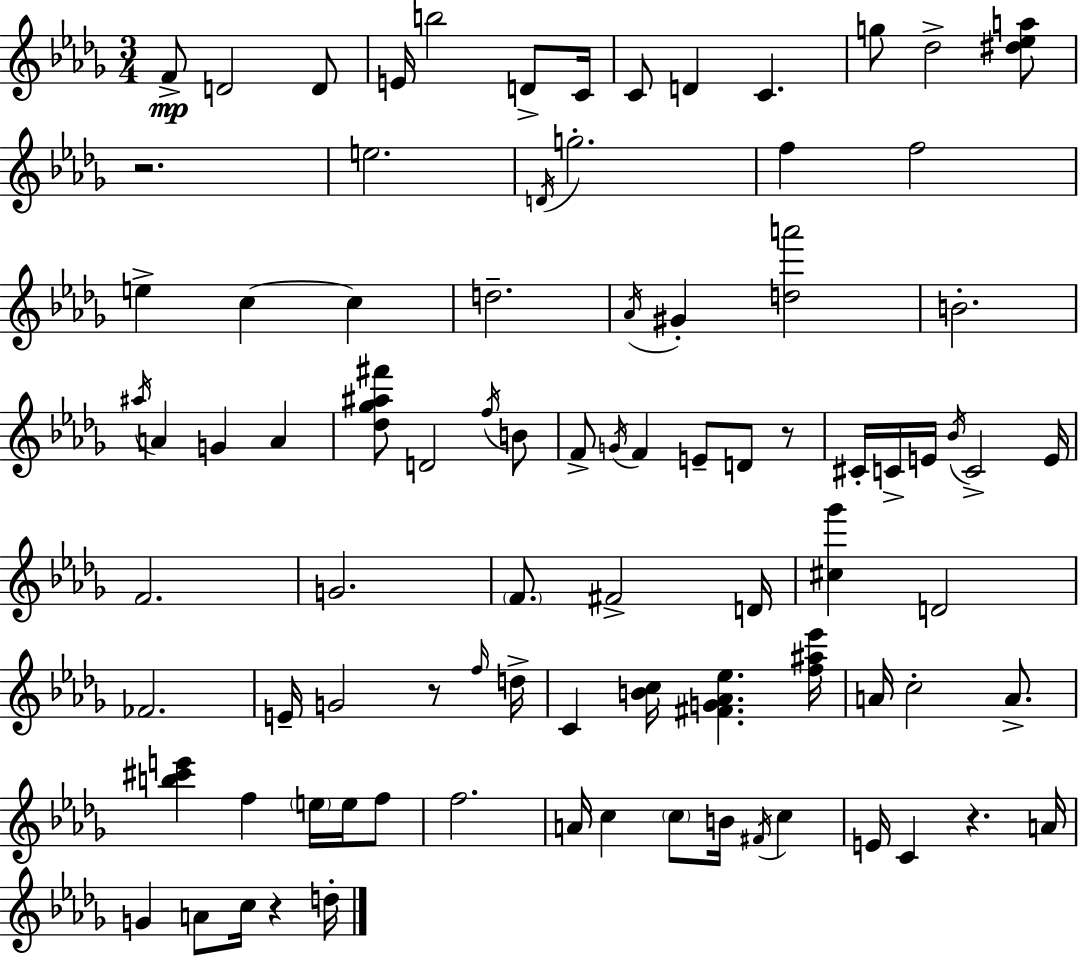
F4/e D4/h D4/e E4/s B5/h D4/e C4/s C4/e D4/q C4/q. G5/e Db5/h [D#5,Eb5,A5]/e R/h. E5/h. {D4/s} G5/h. F5/q F5/h E5/q C5/q C5/q D5/h. {Ab4/s} G#4/q [D5,A6]/h B4/h. {A#5/s} A4/q G4/q A4/q [Db5,Gb5,A#5,F#6]/e D4/h {F5/s} B4/e F4/e {G4/s} F4/q E4/e D4/e R/e C#4/s C4/s E4/s {Bb4/s} C4/h E4/s F4/h. G4/h. F4/e. F#4/h D4/s [C#5,Gb6]/q D4/h Fb4/h. E4/s G4/h R/e {F5/s} D5/s C4/q [B4,C5]/s [F#4,G4,Ab4,Eb5]/q. [F5,A#5,Eb6]/s A4/s C5/h A4/e. [B5,C#6,E6]/q F5/q E5/s E5/s F5/e F5/h. A4/s C5/q C5/e B4/s {F#4/s} C5/q E4/s C4/q R/q. A4/s G4/q A4/e C5/s R/q D5/s